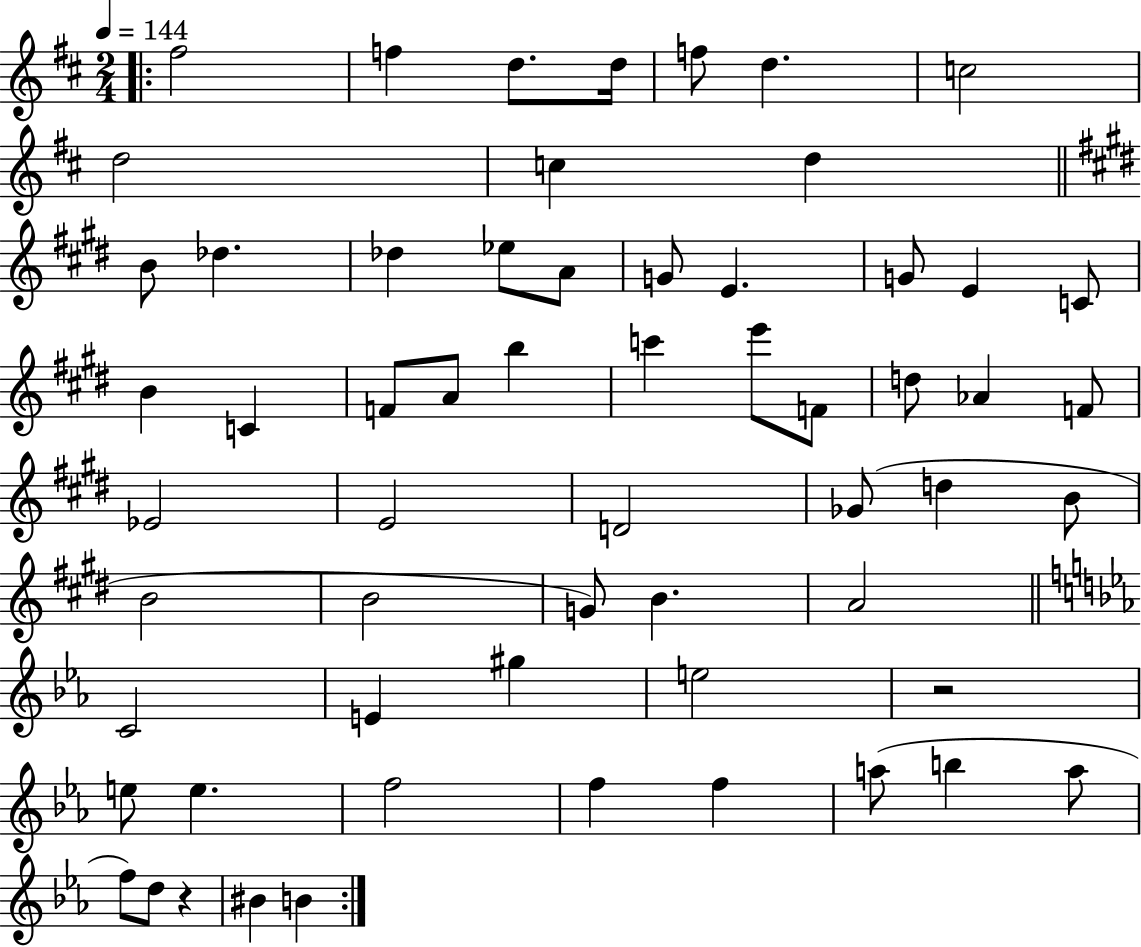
{
  \clef treble
  \numericTimeSignature
  \time 2/4
  \key d \major
  \tempo 4 = 144
  \repeat volta 2 { \bar ".|:" fis''2 | f''4 d''8. d''16 | f''8 d''4. | c''2 | \break d''2 | c''4 d''4 | \bar "||" \break \key e \major b'8 des''4. | des''4 ees''8 a'8 | g'8 e'4. | g'8 e'4 c'8 | \break b'4 c'4 | f'8 a'8 b''4 | c'''4 e'''8 f'8 | d''8 aes'4 f'8 | \break ees'2 | e'2 | d'2 | ges'8( d''4 b'8 | \break b'2 | b'2 | g'8) b'4. | a'2 | \break \bar "||" \break \key c \minor c'2 | e'4 gis''4 | e''2 | r2 | \break e''8 e''4. | f''2 | f''4 f''4 | a''8( b''4 a''8 | \break f''8) d''8 r4 | bis'4 b'4 | }
}